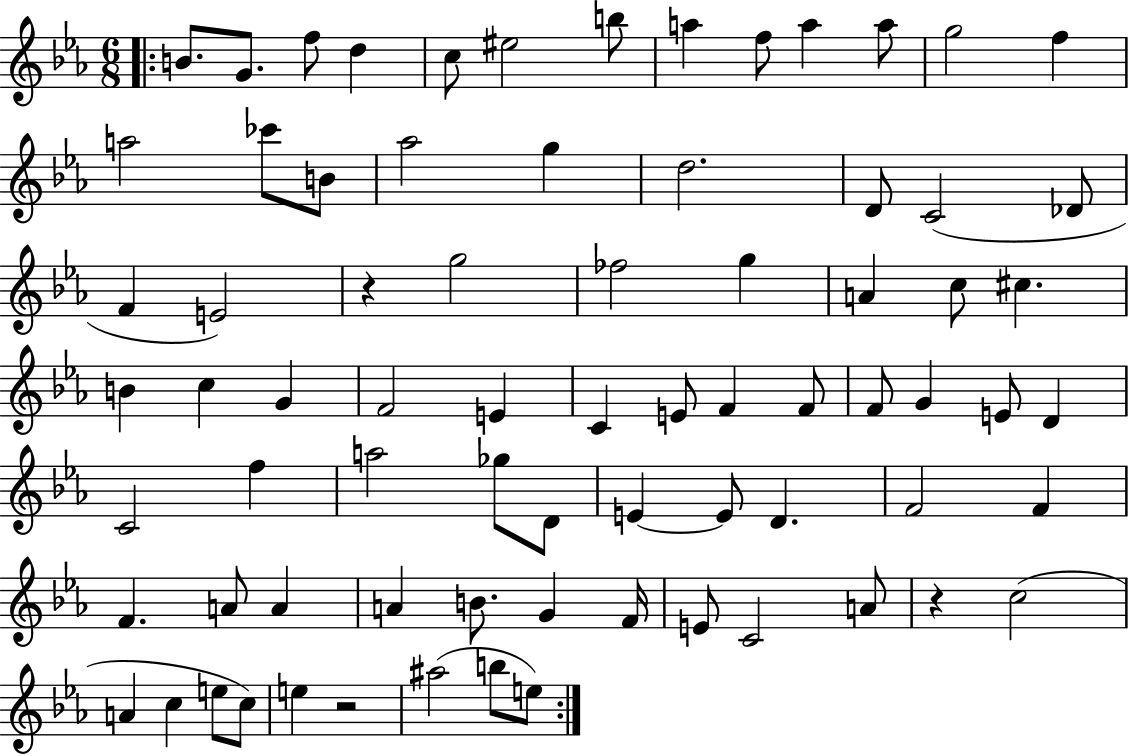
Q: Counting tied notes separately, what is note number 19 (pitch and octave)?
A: D5